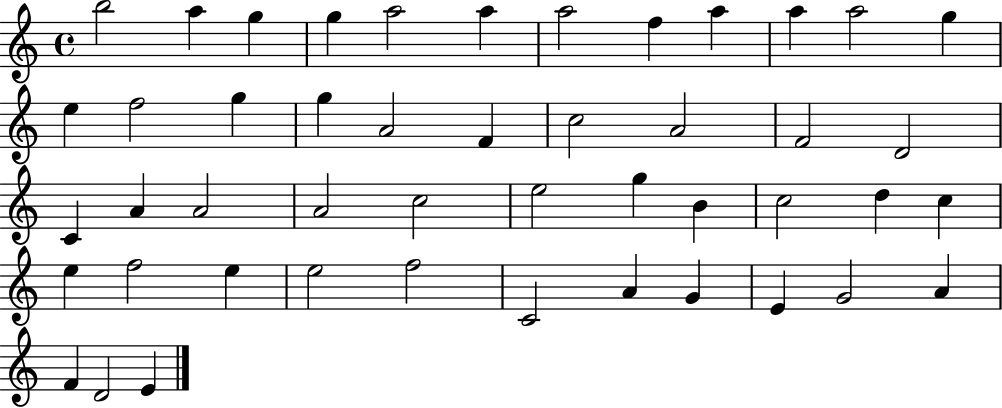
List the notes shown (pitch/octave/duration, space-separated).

B5/h A5/q G5/q G5/q A5/h A5/q A5/h F5/q A5/q A5/q A5/h G5/q E5/q F5/h G5/q G5/q A4/h F4/q C5/h A4/h F4/h D4/h C4/q A4/q A4/h A4/h C5/h E5/h G5/q B4/q C5/h D5/q C5/q E5/q F5/h E5/q E5/h F5/h C4/h A4/q G4/q E4/q G4/h A4/q F4/q D4/h E4/q